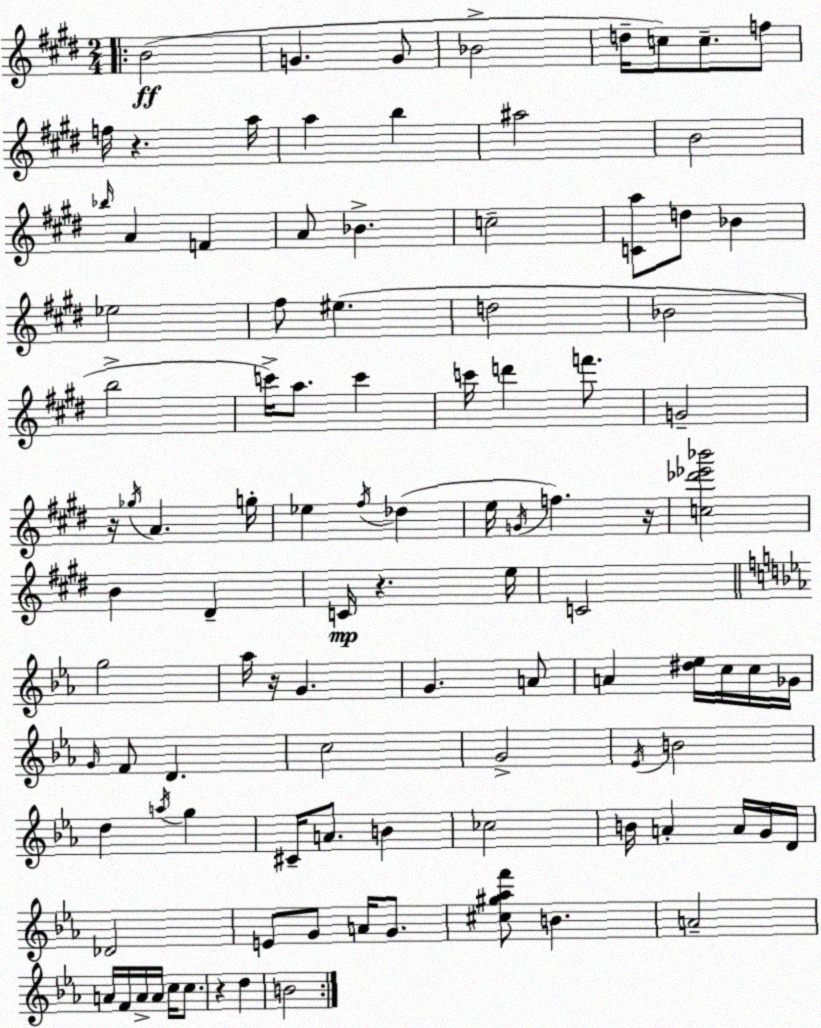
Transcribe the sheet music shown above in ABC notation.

X:1
T:
M:2/4
L:1/8
K:E
|: (!ff!B4 | =G3 =G | !accent!_B4 | !tenuto!=d/2 =c) !tenuto!=c3/2 =f |
=f/2 z3 a/2 | a2 b2 | ^a4 | B4 |
{_b/2} A2 =F2 | A !accent!_B3 | !tenuto!=c4 | [=Ca] =d _B2 |
_e4 | f (^e3 | =d4 | _B4 |
!accent!b4 | !accent!=c'/2) a3/2 =c'2 | =c'/2 =d'2 =f'3/2 | !tenuto!=G4 |
z/2 {/_g/2} A3 .=g/2 | _e2 {/f/2} (_d2 | e/2 {/=G/2} =f3) z/2 | [=c_d'_e'_b']4 |
B2 !tenuto!D2 | !mp!=C/2 z3 e/2 | =C4 ||
K:Eb
g4 | a/2 z/2 G3 | G3 =A | =A2 [^de]/2 c/2 c/2 _G/2 |
{G/2} F D3 | c4 | !accent!G4 | {/E/2} =B4 |
d2 {/=a/2} g2 | !tenuto!^C/2 =A3/2 =B2 | _c4 | =B/2 .=A2 =A/2 G/2 D/2 |
_D4 | =E G =A/2 G3/2 | [^c^gaf'] =B3 | !tenuto!=A4 |
=A/2 F/2 !accent!=A/2 =A/2 c/2 c3/2 | z2 d2 | =B4 :|